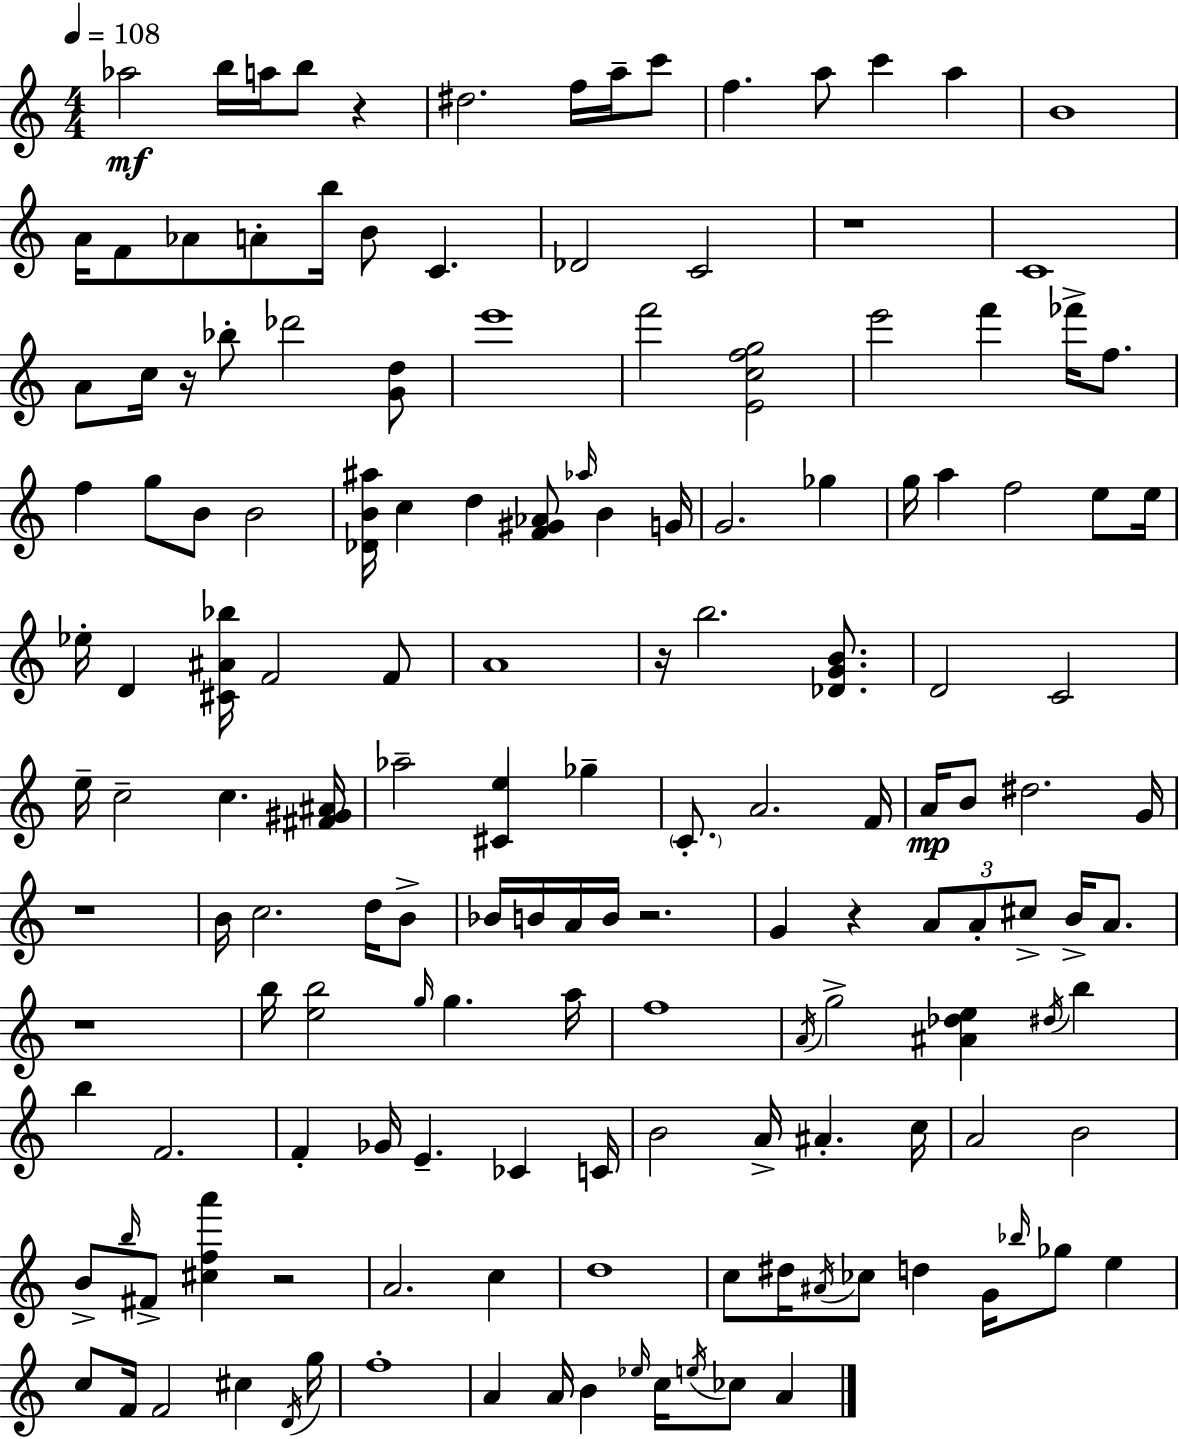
{
  \clef treble
  \numericTimeSignature
  \time 4/4
  \key c \major
  \tempo 4 = 108
  aes''2\mf b''16 a''16 b''8 r4 | dis''2. f''16 a''16-- c'''8 | f''4. a''8 c'''4 a''4 | b'1 | \break a'16 f'8 aes'8 a'8-. b''16 b'8 c'4. | des'2 c'2 | r1 | c'1 | \break a'8 c''16 r16 bes''8-. des'''2 <g' d''>8 | e'''1 | f'''2 <e' c'' f'' g''>2 | e'''2 f'''4 fes'''16-> f''8. | \break f''4 g''8 b'8 b'2 | <des' b' ais''>16 c''4 d''4 <f' gis' aes'>8 \grace { aes''16 } b'4 g'16 | g'2. ges''4 | g''16 a''4 f''2 e''8 e''16 | \break ees''16-. d'4 <cis' ais' bes''>16 f'2 f'8 | a'1 | r16 b''2. <des' g' b'>8. | d'2 c'2 | \break e''16-- c''2-- c''4. <fis' gis' ais'>16 | aes''2-- <cis' e''>4 ges''4-- | \parenthesize c'8.-. a'2. f'16 | a'16\mp b'8 dis''2. g'16 | \break r1 | b'16 c''2. d''16 b'8-> | bes'16 b'16 a'16 b'16 r2. | g'4 r4 \tuplet 3/2 { a'8 a'8-. cis''8-> } b'16-> a'8. | \break r1 | b''16 <e'' b''>2 \grace { g''16 } g''4. a''16 | f''1 | \acciaccatura { a'16 } g''2-> <ais' des'' e''>4 \acciaccatura { dis''16 } b''4 | \break b''4 f'2. | f'4-. ges'16 e'4.-- ces'4 c'16 | b'2 a'16-> ais'4.-. c''16 | a'2 b'2 | \break b'8-> \grace { b''16 } fis'8-> <cis'' f'' a'''>4 r2 | a'2. c''4 | d''1 | c''8 dis''16 \acciaccatura { ais'16 } ces''8 d''4 g'16 \grace { bes''16 } ges''8 e''4 | \break c''8 f'16 f'2 cis''4 \acciaccatura { d'16 } g''16 | f''1-. | a'4 a'16 b'4 \grace { ees''16 } c''16 \acciaccatura { e''16 } ces''8 a'4 | \bar "|."
}